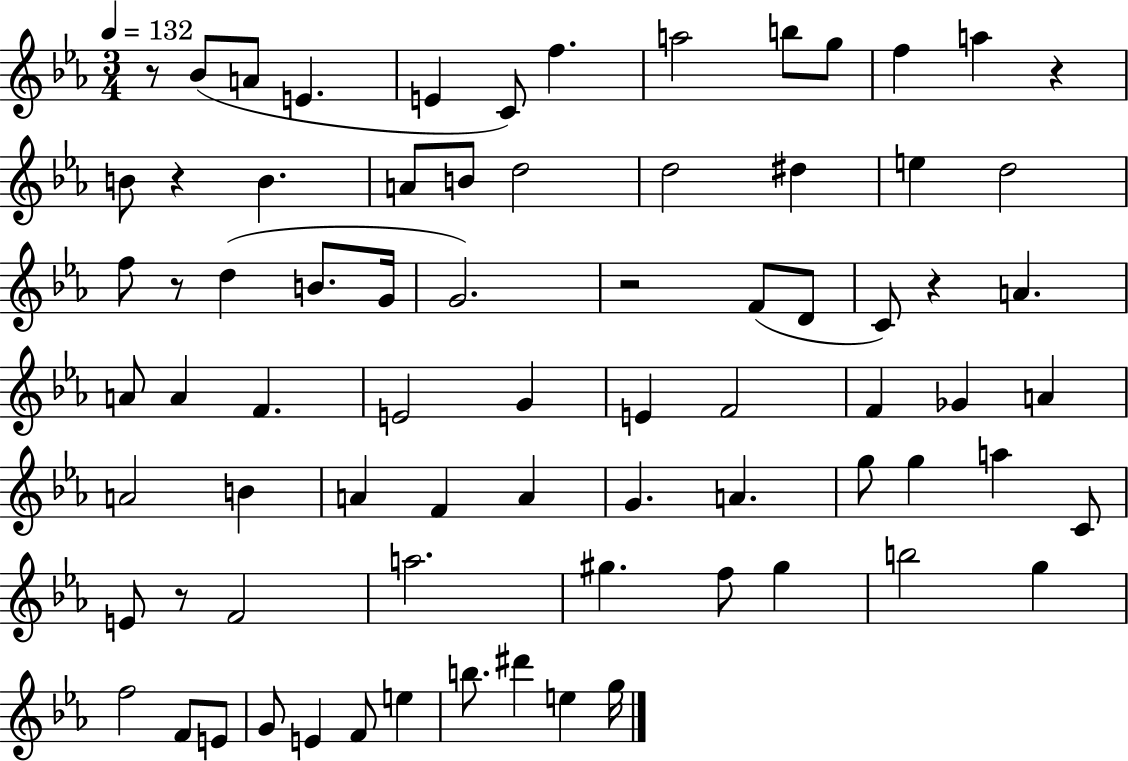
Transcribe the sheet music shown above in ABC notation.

X:1
T:
M:3/4
L:1/8
Q:1/4=132
K:Eb
z (B =A =E3 | =E2 C) f3 | =a4 =b g | f2 =a2 z2 |
=B z2 =B3 | =A =B d4 | d4 ^d2 | =e2 d4 |
f z (d2 =B3/2 G/2 | G6) | z4 (F D | C) z2 =A3 |
=A =A2 F3 | =E4 G2 | =E2 F4 | F2 _G2 =A2 |
=A4 =B2 | =A2 F2 =A2 | G3 =A3 | g g2 =a2 C |
=E z F4 | =a6 | ^g3 f ^g2 | =b4 g2 |
f4 F =E | G =E2 F =e2 | =b3/2 ^d'2 =e2 g/2 |]